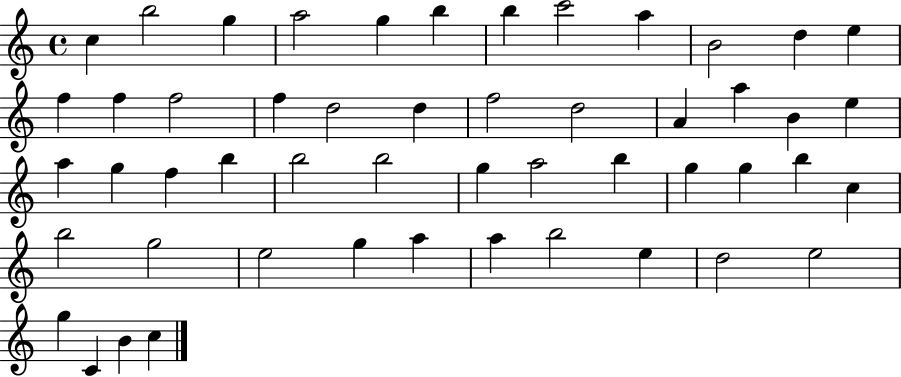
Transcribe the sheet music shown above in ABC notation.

X:1
T:
M:C
L:1/8
K:C
c2 b4 g2 | a4 g2 b2 | b2 c'4 a2 | B4 d2 e2 |
f2 f2 f4 | f2 d4 d2 | f4 d4 | A2 a2 B2 e2 |
a2 g2 f2 b2 | b4 b4 | g2 a4 b2 | g2 g2 b2 c2 |
b4 g4 | e4 g2 a2 | a2 b4 e2 | d4 e4 |
g2 C2 B2 c2 |]